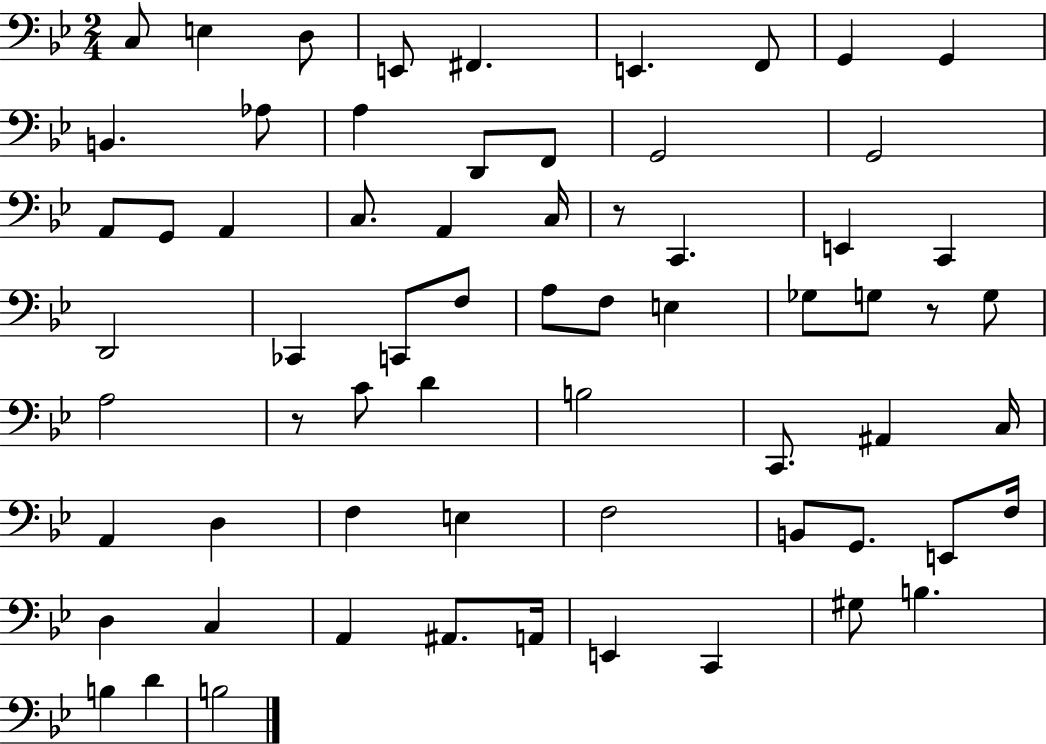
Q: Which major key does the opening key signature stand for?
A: Bb major